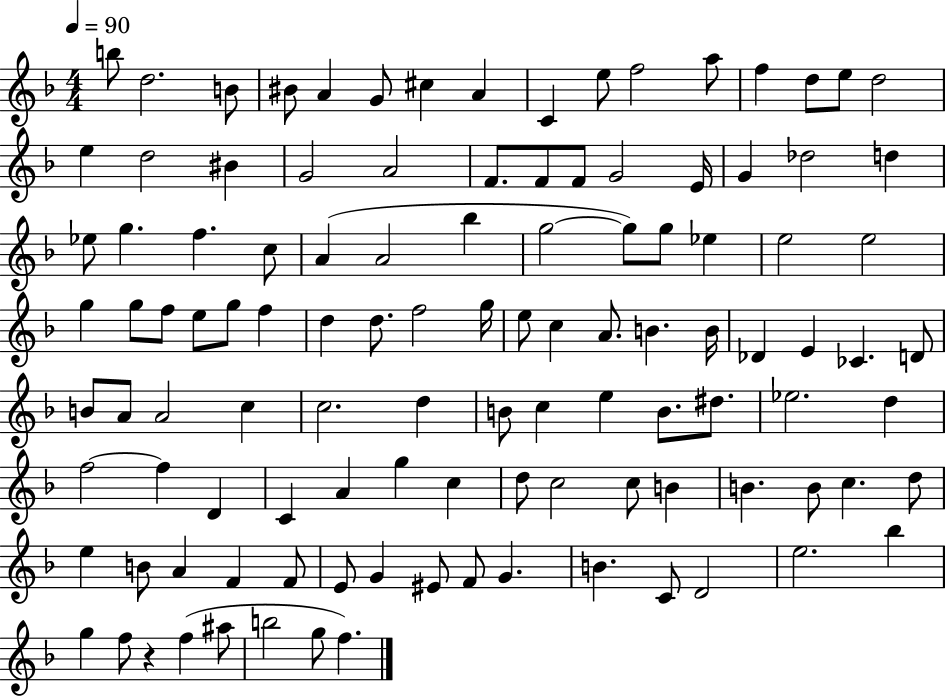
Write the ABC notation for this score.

X:1
T:
M:4/4
L:1/8
Q:1/4=90
K:F
=b d6 =B | ^B A2 G ^c2 A2 | C2 e f4 a | f2 d e d4 |
e2 d4 ^B2 | G4 A4 | F3/2 F F G4 E/2 | G2 _d4 =d2 |
_e g3 f3 c | (A2 A4 b2 | g4- g) g _e2 | e4 e4 |
g2 g f e g f2 | d2 d3/2 f4 g/2 | e c2 A3/2 =B3 =B/2 | _D2 E2 _C3 =D |
=B A A4 c2 | c6 d2 | =B c2 e2 =B3/2 ^d3/2 | _e6 d2 |
f4- f2 D2 | C2 A2 g2 c2 | d c4 c =B2 | =B3 =B c3 d |
e2 =B A2 F2 F | E G2 ^E F G3 | =B3 C D4 | e6 b2 |
g2 f z2 (f2 ^a | =b4 g f3) |]